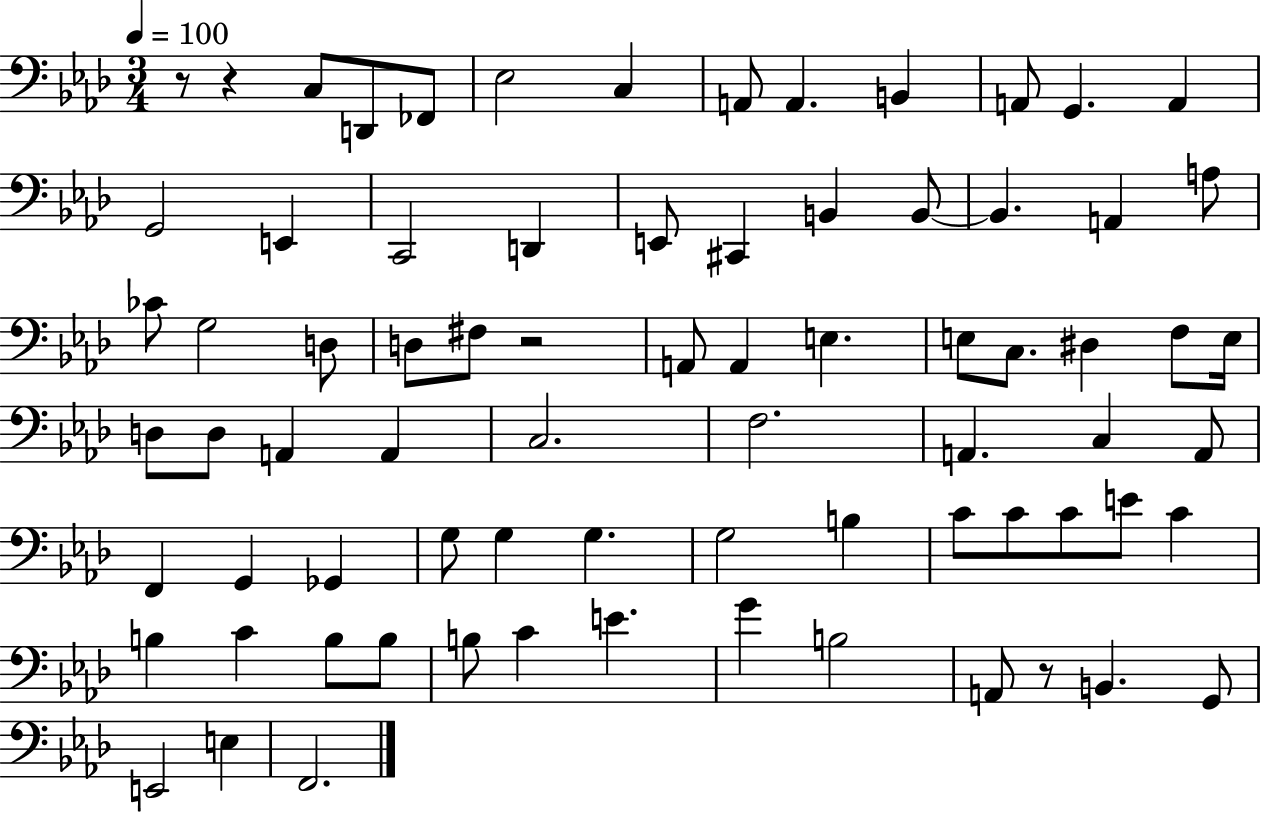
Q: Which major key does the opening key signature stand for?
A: Ab major